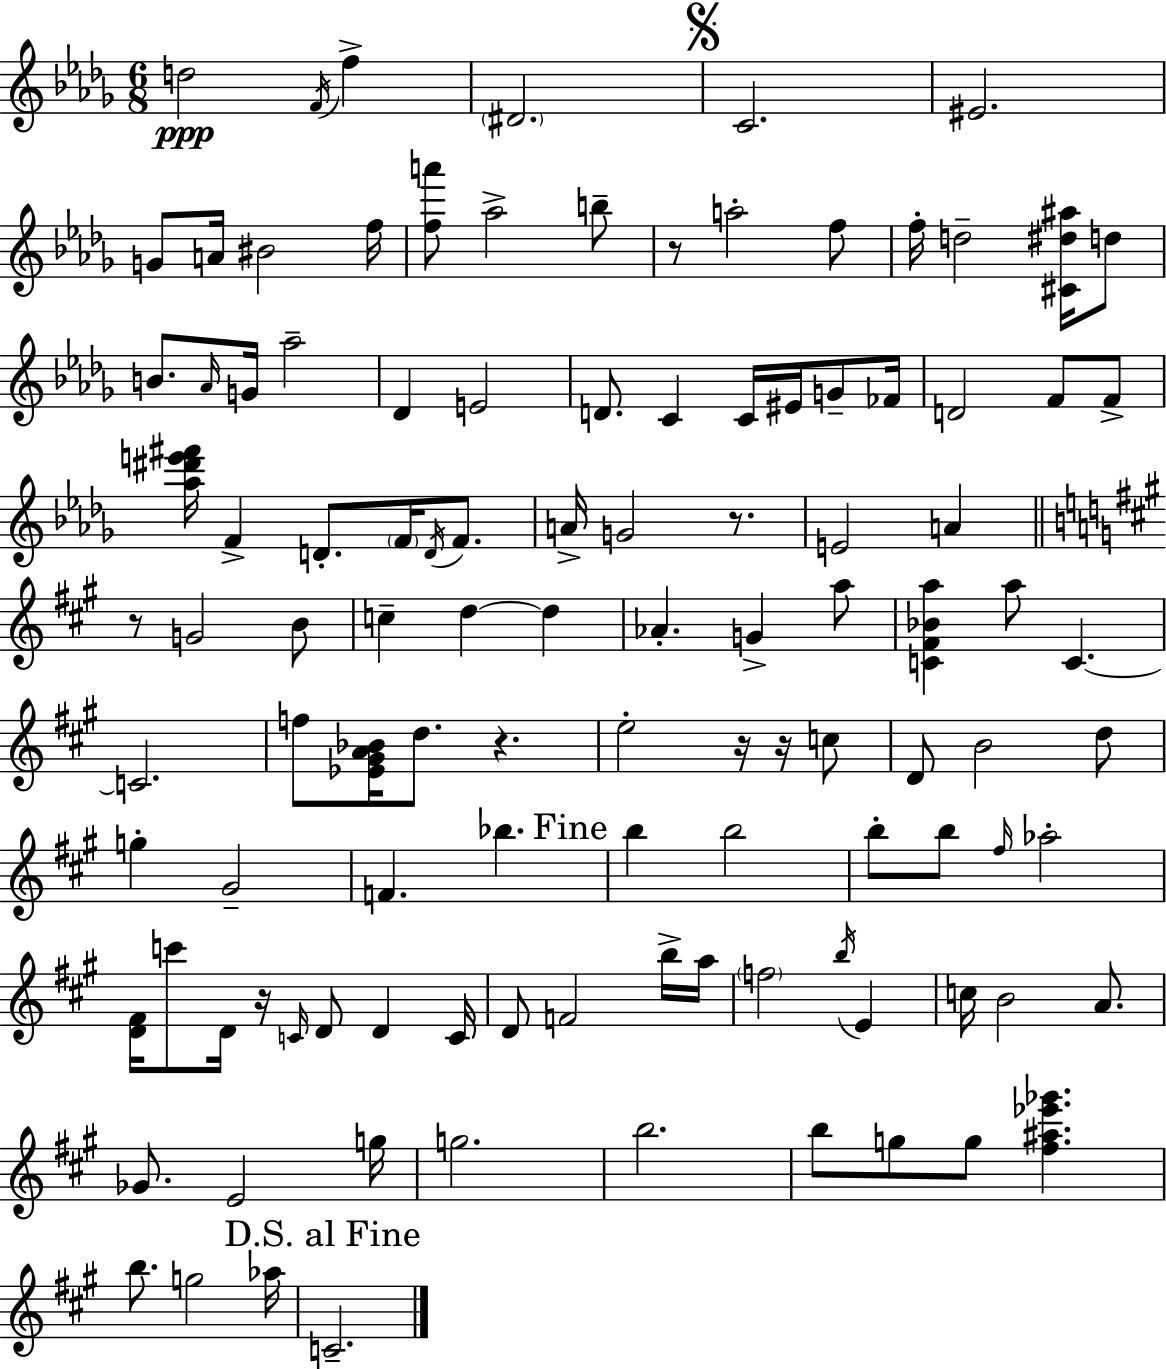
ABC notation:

X:1
T:
M:6/8
L:1/8
K:Bbm
!ppp!=d4 {/F/2} !accent!f2 | ^D6 !segno!| C6 | ^E6 |
=G =A/2 ^B4 f/2 | [f=a'] !accent!_a4 !tenuto!=b | z .=a4 f | .f/2 !tenuto!=d4 [^C^d^a]/2 =d |
=B3/2 {A/2} =G/2 !tenuto!a4 | D2 =E4 | =D3/2 C2 C/2 ^E/2 !tenuto!=G _F/2 | =D4 F !accent!F |
[a^d'=e'^f']/2 !accent!=F2 .=D3/2 =F/2 {/=D/2} =F3/2 | !accent!=A/2 =G4 z3/2 | =E4 =A2 ||
K:A
z =G4 B | !tenuto!=c2 d2- d2 | ._A3 !accent!=G2 =a | [=CF_Ba]2 a =C3- |
=C6 | =f [_EGA_B]/2 d3/2 z3 | .e4 z/2 z/2 =c | D B4 d |
.=g2 !tenuto!^G4 | =F3 _b3 "^Fine"| b2 b4 | .b b {f/2} ._a4 |
[DF]/2 =c' D/2 z/2 {=C/2} D D2 =C/2 | D =F4 !accent!b/2 a/2 | =f4 {/b/2} E2 | =c/2 B4 A3/2 |
_G3/2 E4 =g/2 | =g6 | b6 | b =g =g [f^a_e'_g']3 |
b3/2 =g4 _a/2 | !tenuto!=C6 "^D.S. al Fine"|]